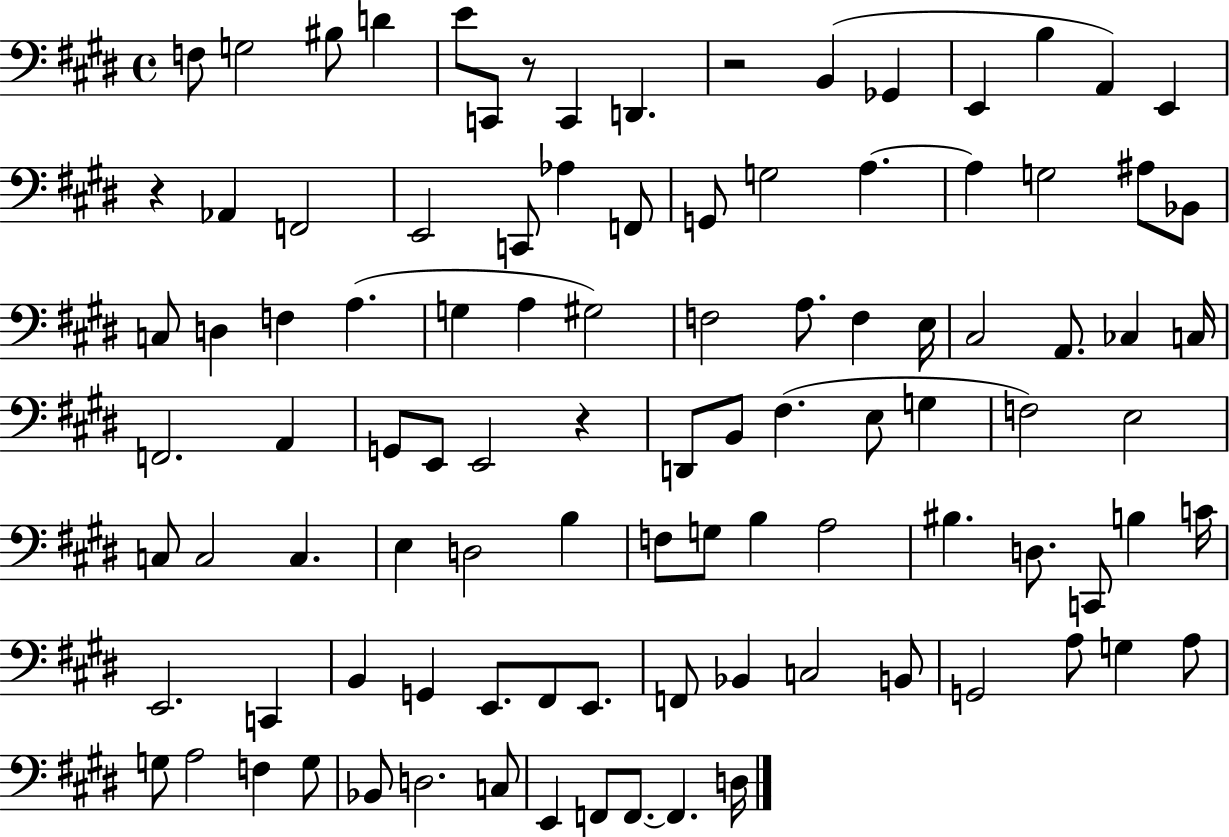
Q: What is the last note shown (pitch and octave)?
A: D3